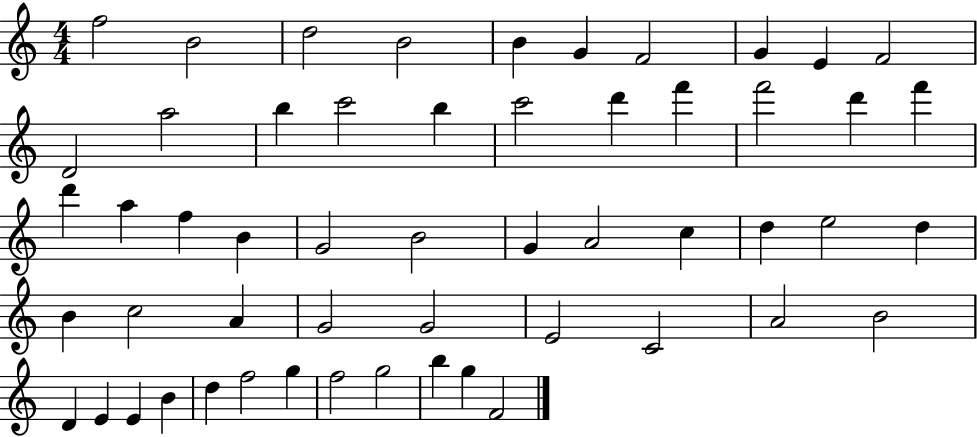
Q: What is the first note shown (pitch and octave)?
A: F5